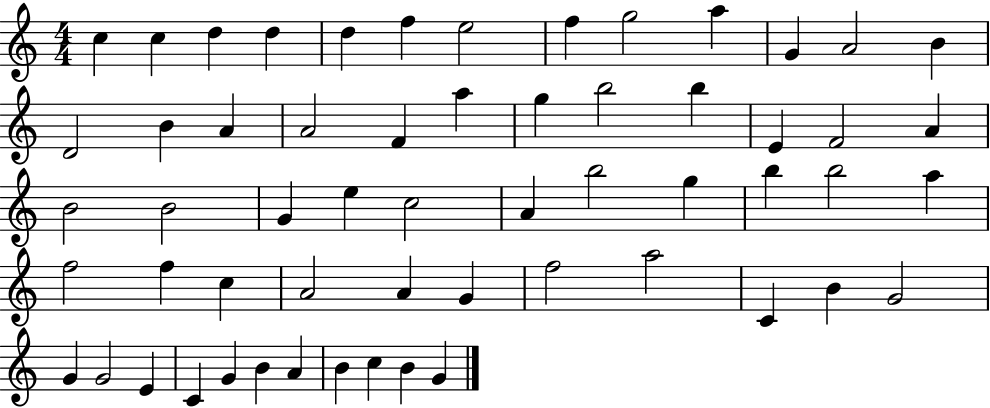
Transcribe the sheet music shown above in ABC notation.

X:1
T:
M:4/4
L:1/8
K:C
c2 c2 d2 d2 | d2 f2 e4 | f2 g4 a2 | G2 A4 B2 |
D4 B2 A2 | A4 F2 a2 | g2 b4 b2 | E2 F4 A2 |
B4 B4 | G2 e2 c4 | A2 b4 g2 | b2 b4 a2 |
f4 f2 c2 | A4 A2 G2 | f4 a4 | C2 B2 G4 |
G2 G4 E2 | C2 G2 B2 A2 | B2 c2 B2 G2 |]